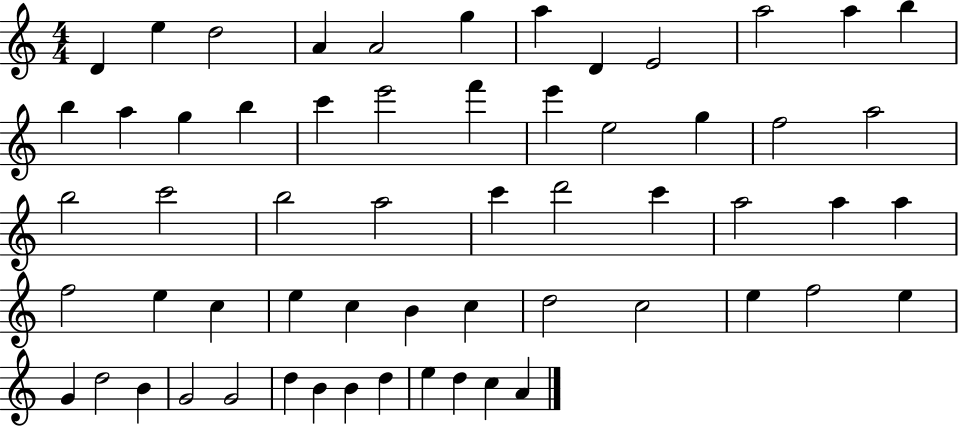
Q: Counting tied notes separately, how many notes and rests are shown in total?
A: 59